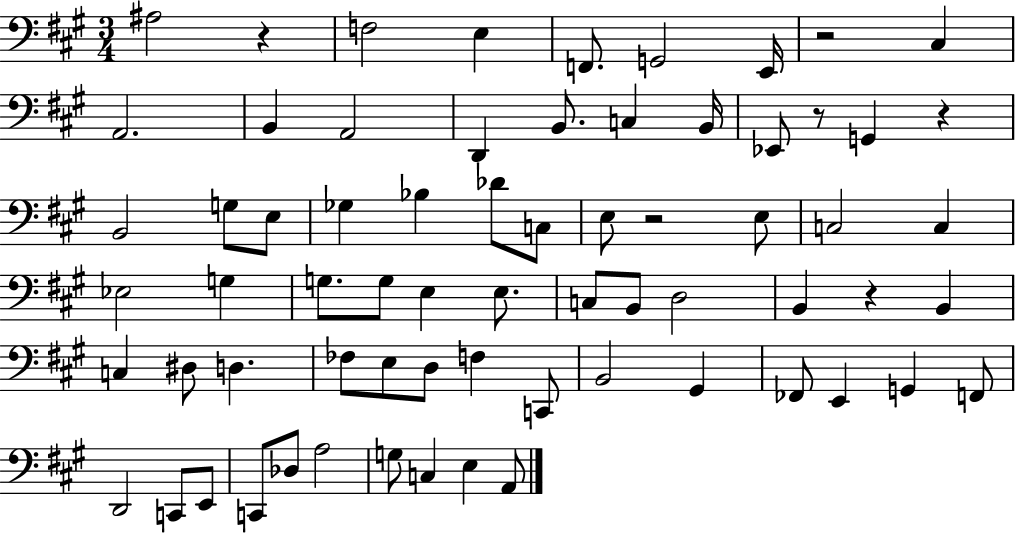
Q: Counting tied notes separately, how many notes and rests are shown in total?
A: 68